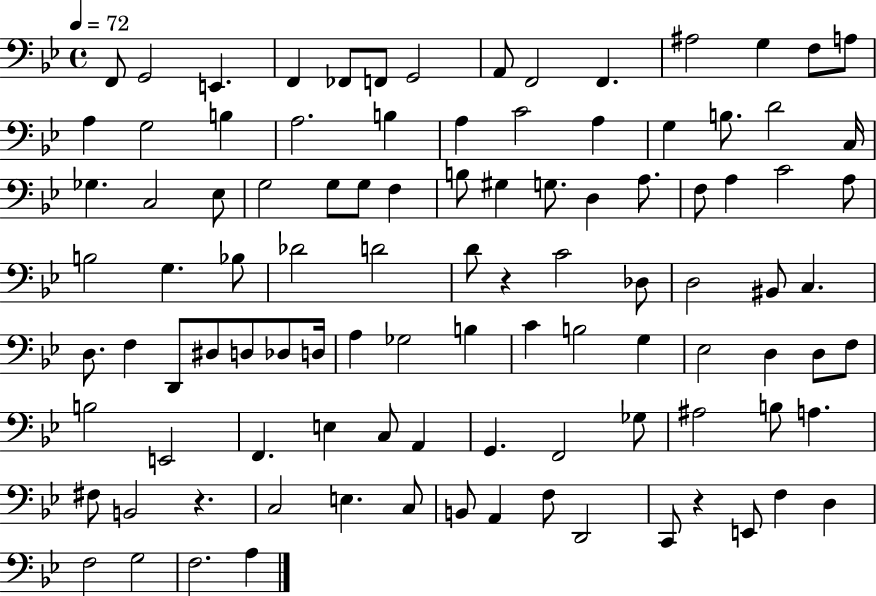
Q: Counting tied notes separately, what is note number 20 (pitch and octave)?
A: A3